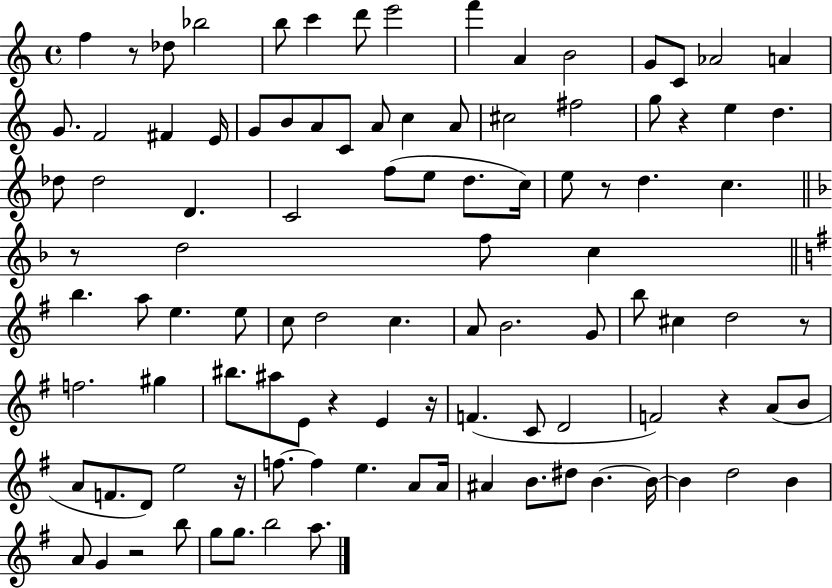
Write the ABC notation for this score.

X:1
T:
M:C
L:1/8
K:C
f2 z _d _b4 | b c'2 d' e'4 | f'2 A2 B4 | G C _A4 =A2 |
G3/2 F4 ^F2 E/2 | G B A C A c2 A | ^c4 ^f4 | g z2 e2 d3 |
_d _d4 =D3 | C4 (f e d3/2 c/2) | e z d3 c3 ||
K:F
z d4 f c2 ||
K:Em
b3 a e3 e | c d4 c3 | A B6 G | b ^c2 d4 z |
=f6 ^g2 | ^b3/2 ^a E z2 E2 z/2 | (=F3 C D4 | =F4) z2 (A B |
A =F3/2 D) e4 z/2 | =f3/2- =f2 e3 A A/2 | ^A2 B3/2 ^d B3- B/2- | B2 d4 B2 |
A G2 z4 b | g g3/2 b4 a3/2 |]